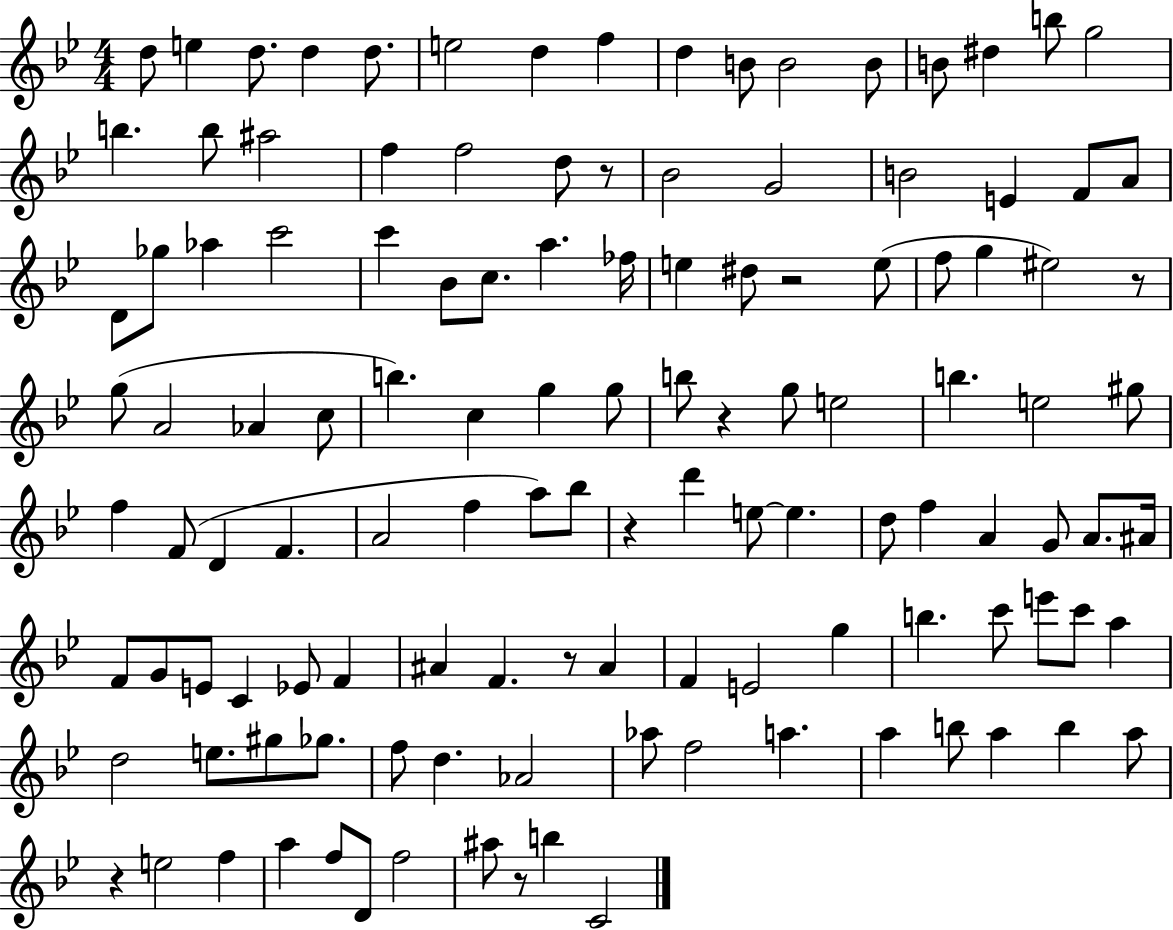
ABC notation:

X:1
T:
M:4/4
L:1/8
K:Bb
d =e2 d3/2 d2 d3/2 | =e4 d2 f2 | d2 =B =B4 =B | =B ^d2 =b g4 |
=b3 =b ^a4 | f2 f4 d z | B4 G4 | =B4 =E2 F A |
D _g _a2 c'4 | c'2 B c3/2 a3 _f/2 | =e2 ^d z4 (=e | f g2 ^e4) z |
(g A4 _A2 c | =b3) c2 g2 g | =b z2 g =e4 | =b3 =e4 ^g |
f2 (F D2 F3 | A4 f2 a) b | z2 d'2 =e- =e3 | d f2 A2 G A3/2 ^A/2 |
F G =E C2 _E F2 | ^A2 F3 z ^A2 | F2 =E4 g2 | =b3 c' =e' c' a2 |
d4 =e3/2 ^g _g3/2 | f d3 _A4 | _a f4 =a3 | a2 =b a2 =b2 a |
z2 =e4 f2 | a2 f D f4 | ^a z =b2 C4 |]